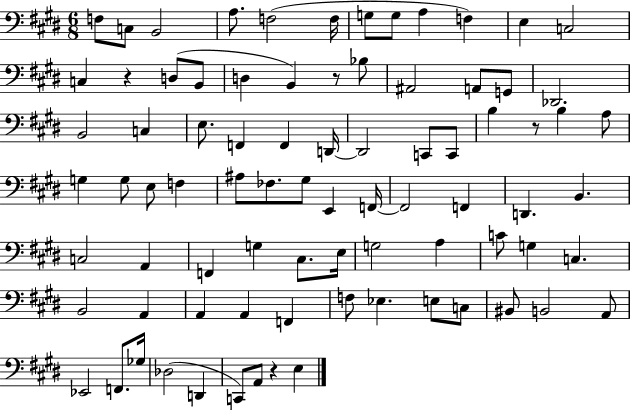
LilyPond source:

{
  \clef bass
  \numericTimeSignature
  \time 6/8
  \key e \major
  f8 c8 b,2 | a8. f2( f16 | g8 g8 a4 f4) | e4 c2 | \break c4 r4 d8( b,8 | d4 b,4) r8 bes8 | ais,2 a,8 g,8 | des,2. | \break b,2 c4 | e8. f,4 f,4 d,16~ | d,2 c,8 c,8 | b4 r8 b4 a8 | \break g4 g8 e8 f4 | ais8 fes8. gis8 e,4 f,16~ | f,2 f,4 | d,4. b,4. | \break c2 a,4 | f,4 g4 cis8. e16 | g2 a4 | c'8 g4 c4. | \break b,2 a,4 | a,4 a,4 f,4 | f8 ees4. e8 c8 | bis,8 b,2 a,8 | \break ees,2 f,8. ges16 | des2( d,4 | c,8) a,8 r4 e4 | \bar "|."
}